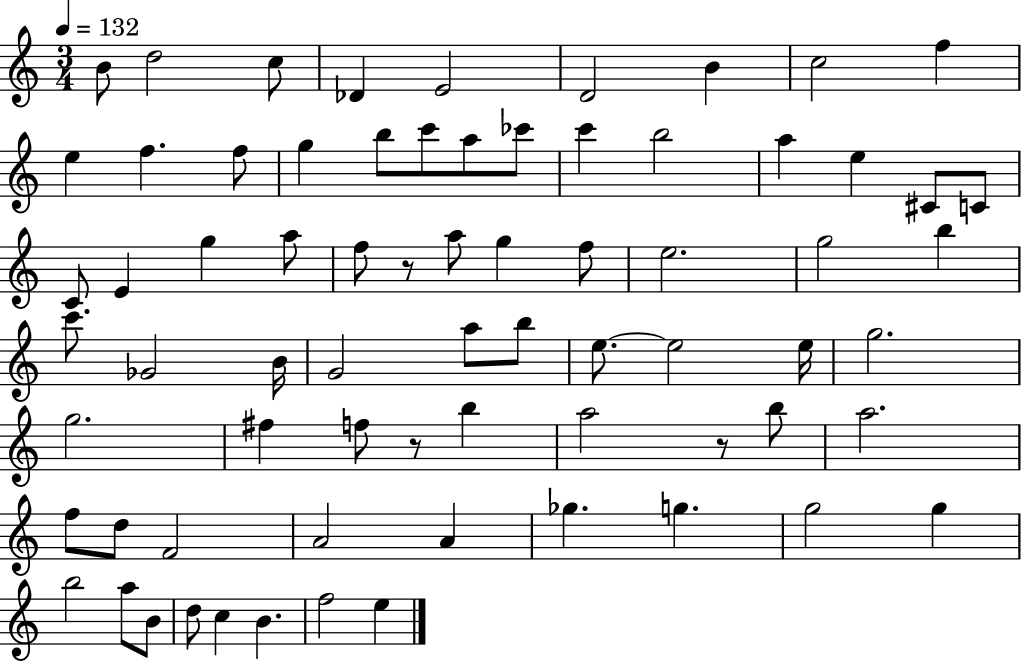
{
  \clef treble
  \numericTimeSignature
  \time 3/4
  \key c \major
  \tempo 4 = 132
  b'8 d''2 c''8 | des'4 e'2 | d'2 b'4 | c''2 f''4 | \break e''4 f''4. f''8 | g''4 b''8 c'''8 a''8 ces'''8 | c'''4 b''2 | a''4 e''4 cis'8 c'8 | \break c'8 e'4 g''4 a''8 | f''8 r8 a''8 g''4 f''8 | e''2. | g''2 b''4 | \break c'''8. ges'2 b'16 | g'2 a''8 b''8 | e''8.~ e''2 e''16 | g''2. | \break g''2. | fis''4 f''8 r8 b''4 | a''2 r8 b''8 | a''2. | \break f''8 d''8 f'2 | a'2 a'4 | ges''4. g''4. | g''2 g''4 | \break b''2 a''8 b'8 | d''8 c''4 b'4. | f''2 e''4 | \bar "|."
}